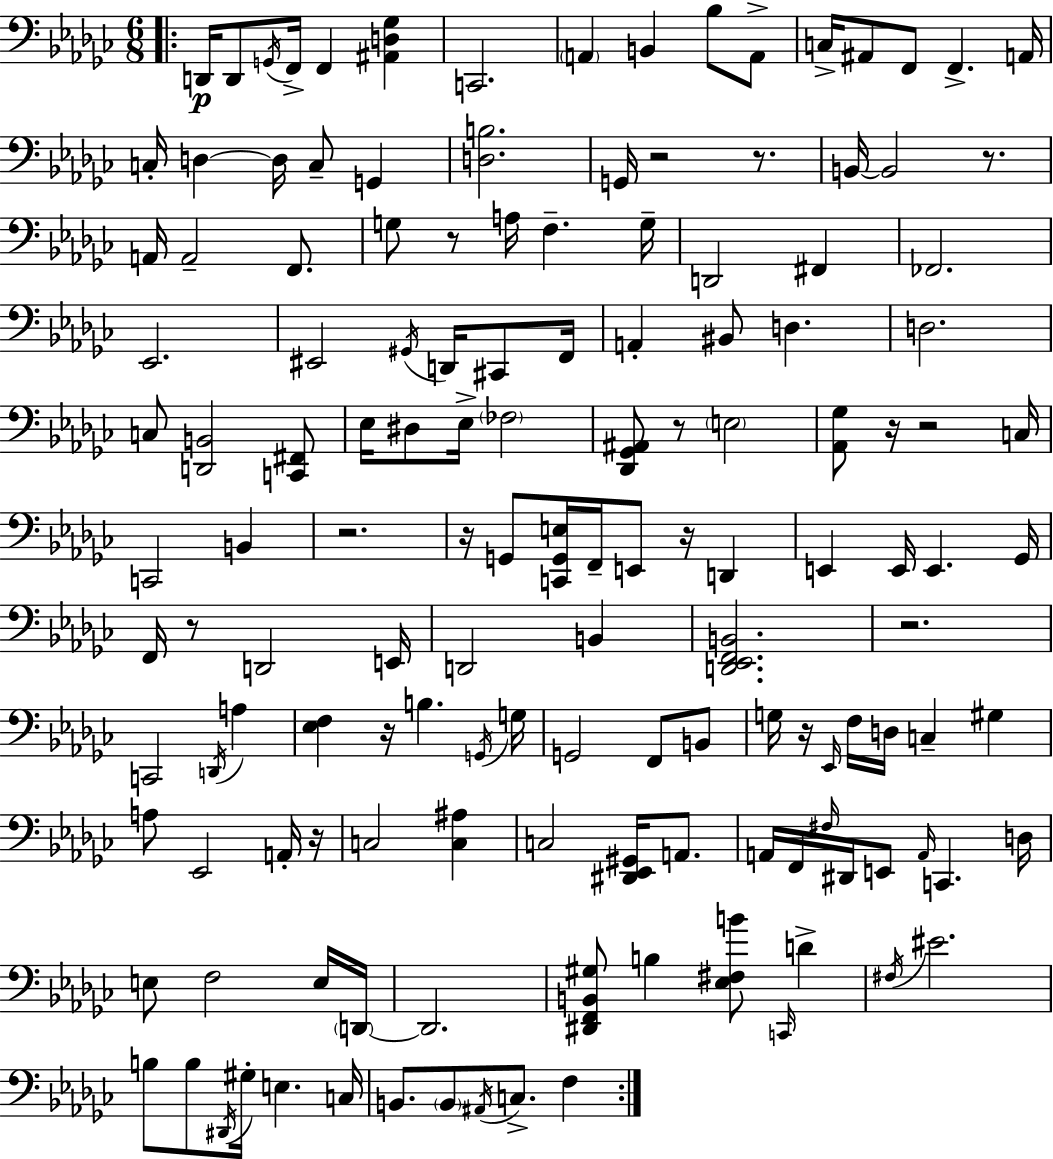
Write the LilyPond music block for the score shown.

{
  \clef bass
  \numericTimeSignature
  \time 6/8
  \key ees \minor
  \repeat volta 2 { \bar ".|:" d,16\p d,8 \acciaccatura { g,16 } f,16-> f,4 <ais, d ges>4 | c,2. | \parenthesize a,4 b,4 bes8 a,8-> | c16-> ais,8 f,8 f,4.-> a,16 | \break c16-. d4~ d16 c8-- g,4 | <d b>2. | g,16 r2 r8. | b,16~ b,2 r8. | \break a,16 a,2-- f,8. | g8 r8 a16 f4.-- g16-- | d,2 fis,4 | fes,2. | \break ees,2. | eis,2 \acciaccatura { gis,16 } d,16 cis,8 f,16 | a,4-. bis,8 d4. | d2. | \break c8 <d, b,>2 <c, fis,>8 | ees16 dis8 ees16-> \parenthesize fes2 | <des, ges, ais,>8 r8 \parenthesize e2 | <aes, ges>8 r16 r2 c16 | \break c,2 b,4 | r2. | r16 g,8 <c, g, e>16 f,16-- e,8 r16 d,4 | e,4 e,16 e,4. ges,16 | \break f,16 r8 d,2 e,16 | d,2 b,4 | <d, ees, f, b,>2. | r2. | \break c,2 \acciaccatura { d,16 } a4 | <ees f>4 r16 b4. \acciaccatura { g,16 } g16 | g,2 f,8 b,8 | g16 r16 \grace { ees,16 } f16 d16 c4-- gis4 | \break a8 ees,2 a,16-. r16 | c2 <c ais>4 | c2 <dis, ees, gis,>16 a,8. | a,16 f,16 \grace { fis16 } dis,16 e,8 \grace { a,16 } c,4. d16 | \break e8 f2 e16 \parenthesize d,16~ | d,2. | <dis, f, b, gis>8 b4 <ees fis b'>8 \grace { c,16 } d'4-> | \acciaccatura { fis16 } eis'2. | \break b8 b8 \acciaccatura { dis,16 } gis16-. e4. c16 | b,8. \parenthesize b,8 \acciaccatura { ais,16 } c8.-> f4 | }
}